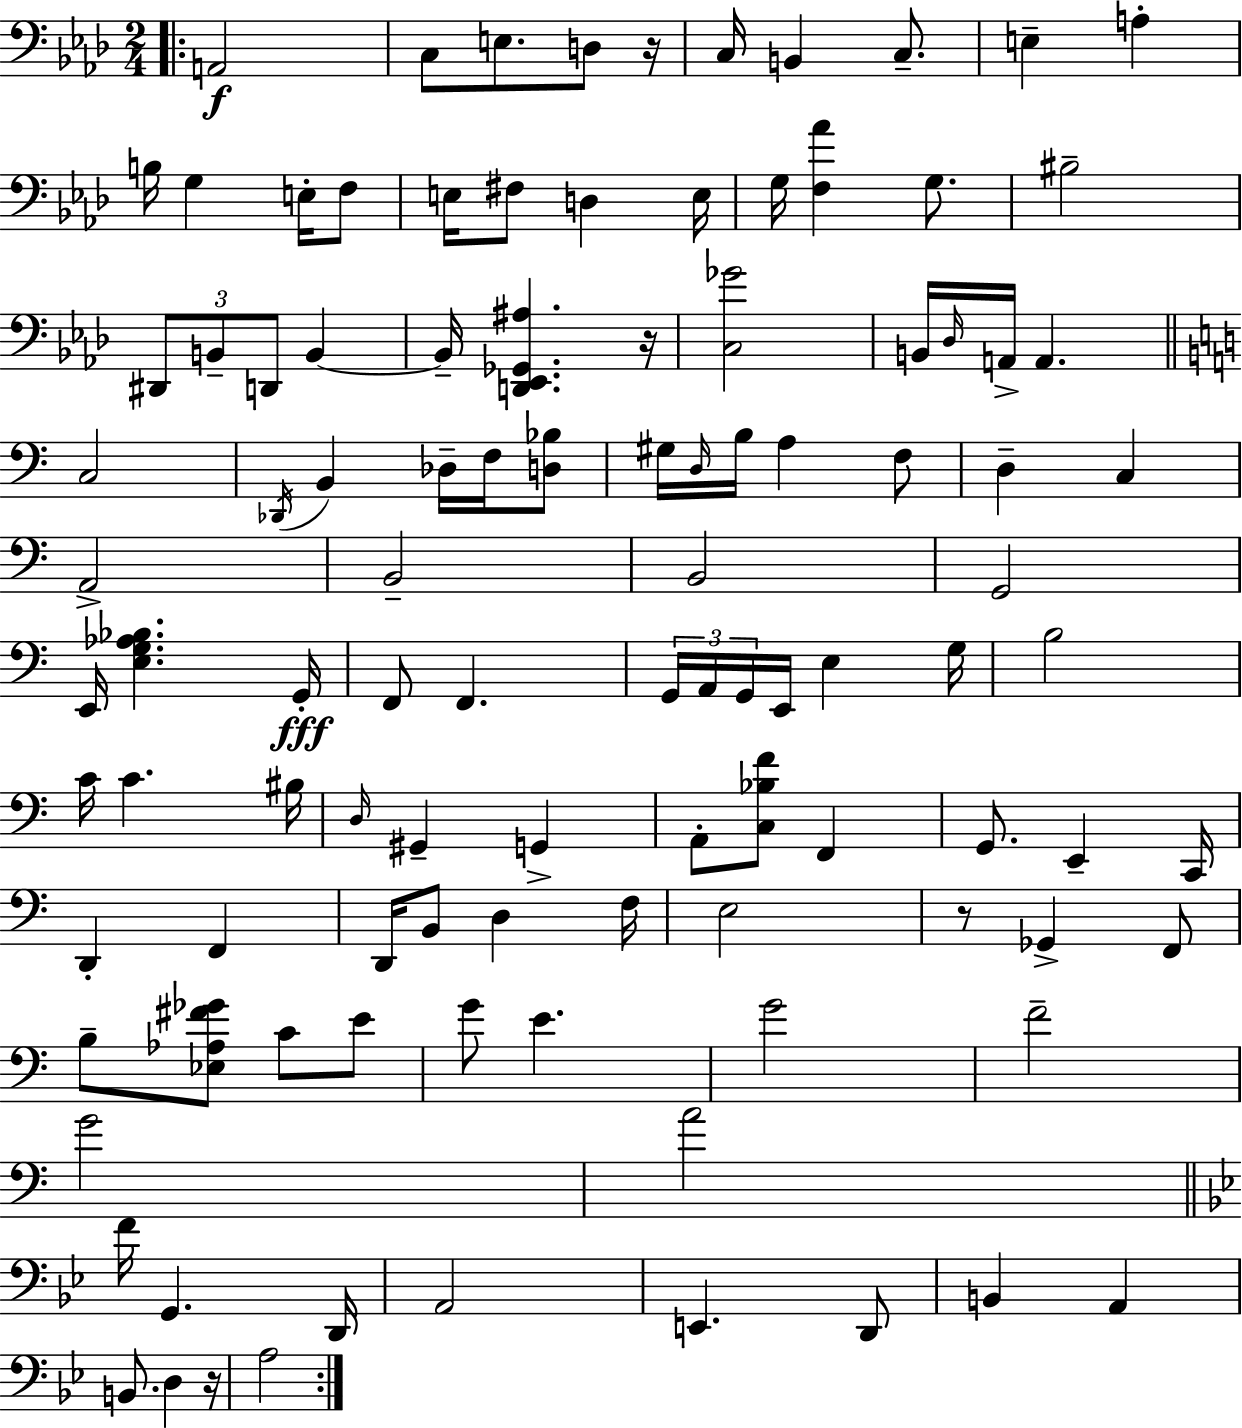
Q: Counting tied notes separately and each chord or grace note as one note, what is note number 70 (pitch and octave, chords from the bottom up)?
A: F2